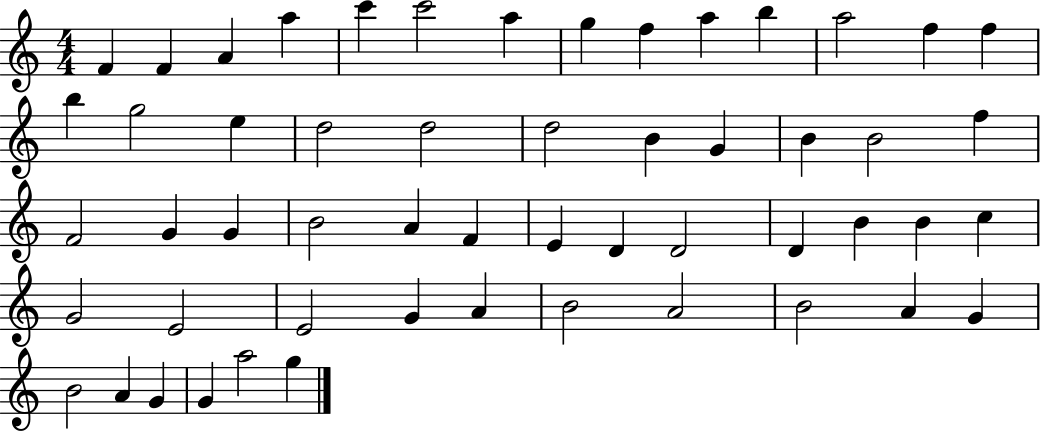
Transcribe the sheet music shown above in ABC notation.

X:1
T:
M:4/4
L:1/8
K:C
F2 F2 A2 a2 | c'2 c'4 a2 | g2 f2 a2 b2 | a4 f2 f2 |
b2 g4 e2 | d4 d4 | d4 B2 G2 | B2 B4 f2 |
F4 G2 G2 | B4 A2 F2 | E2 D2 D4 | D2 B2 B2 c2 |
G4 E4 | E4 G2 A2 | B4 A4 | B4 A2 G2 |
B4 A2 G2 | G2 a4 g2 |]